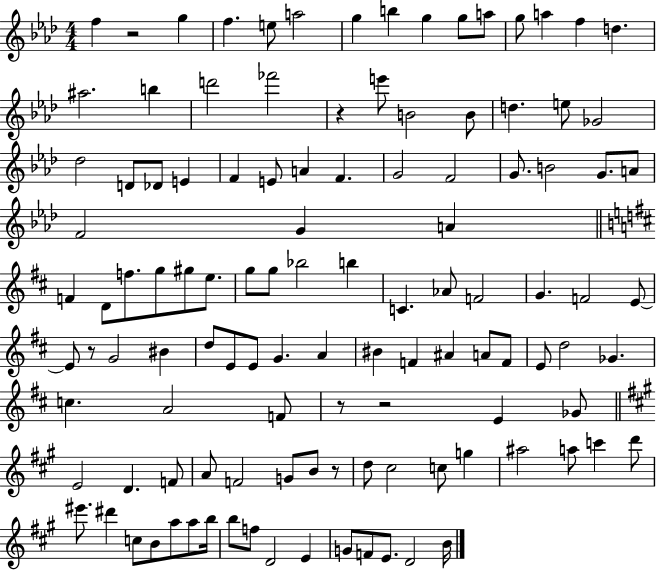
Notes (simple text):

F5/q R/h G5/q F5/q. E5/e A5/h G5/q B5/q G5/q G5/e A5/e G5/e A5/q F5/q D5/q. A#5/h. B5/q D6/h Fb6/h R/q E6/e B4/h B4/e D5/q. E5/e Gb4/h Db5/h D4/e Db4/e E4/q F4/q E4/e A4/q F4/q. G4/h F4/h G4/e. B4/h G4/e. A4/e F4/h G4/q A4/q F4/q D4/e F5/e. G5/e G#5/e E5/e. G5/e G5/e Bb5/h B5/q C4/q. Ab4/e F4/h G4/q. F4/h E4/e E4/e R/e G4/h B#4/q D5/e E4/e E4/e G4/q. A4/q B#4/q F4/q A#4/q A4/e F4/e E4/e D5/h Gb4/q. C5/q. A4/h F4/e R/e R/h E4/q Gb4/e E4/h D4/q. F4/e A4/e F4/h G4/e B4/e R/e D5/e C#5/h C5/e G5/q A#5/h A5/e C6/q D6/e E#6/e. D#6/q C5/e B4/e A5/e A5/e B5/s B5/e F5/e D4/h E4/q G4/e F4/e E4/e. D4/h B4/s